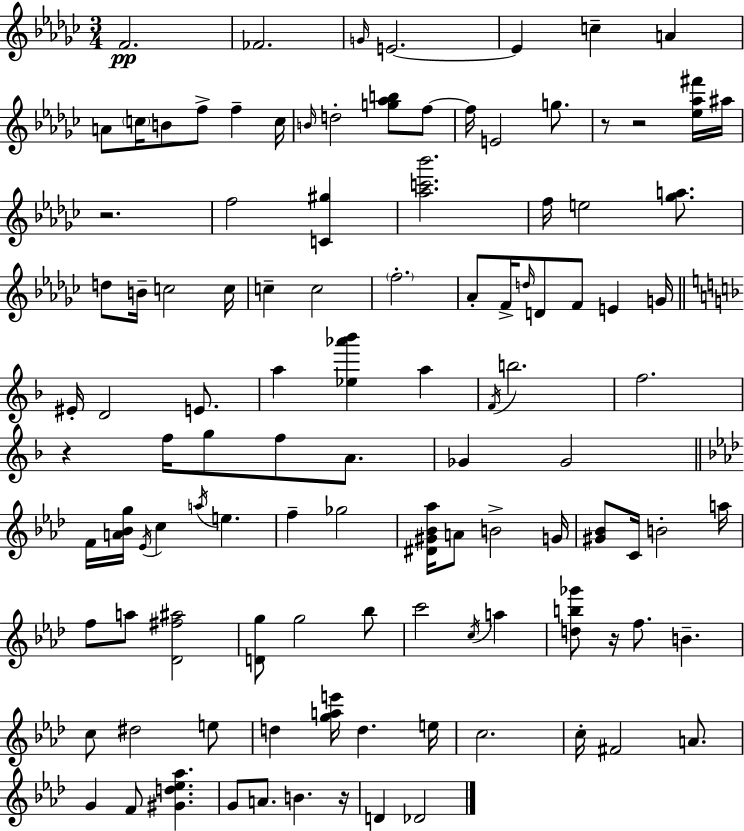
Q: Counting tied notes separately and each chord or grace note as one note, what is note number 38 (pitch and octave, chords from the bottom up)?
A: D5